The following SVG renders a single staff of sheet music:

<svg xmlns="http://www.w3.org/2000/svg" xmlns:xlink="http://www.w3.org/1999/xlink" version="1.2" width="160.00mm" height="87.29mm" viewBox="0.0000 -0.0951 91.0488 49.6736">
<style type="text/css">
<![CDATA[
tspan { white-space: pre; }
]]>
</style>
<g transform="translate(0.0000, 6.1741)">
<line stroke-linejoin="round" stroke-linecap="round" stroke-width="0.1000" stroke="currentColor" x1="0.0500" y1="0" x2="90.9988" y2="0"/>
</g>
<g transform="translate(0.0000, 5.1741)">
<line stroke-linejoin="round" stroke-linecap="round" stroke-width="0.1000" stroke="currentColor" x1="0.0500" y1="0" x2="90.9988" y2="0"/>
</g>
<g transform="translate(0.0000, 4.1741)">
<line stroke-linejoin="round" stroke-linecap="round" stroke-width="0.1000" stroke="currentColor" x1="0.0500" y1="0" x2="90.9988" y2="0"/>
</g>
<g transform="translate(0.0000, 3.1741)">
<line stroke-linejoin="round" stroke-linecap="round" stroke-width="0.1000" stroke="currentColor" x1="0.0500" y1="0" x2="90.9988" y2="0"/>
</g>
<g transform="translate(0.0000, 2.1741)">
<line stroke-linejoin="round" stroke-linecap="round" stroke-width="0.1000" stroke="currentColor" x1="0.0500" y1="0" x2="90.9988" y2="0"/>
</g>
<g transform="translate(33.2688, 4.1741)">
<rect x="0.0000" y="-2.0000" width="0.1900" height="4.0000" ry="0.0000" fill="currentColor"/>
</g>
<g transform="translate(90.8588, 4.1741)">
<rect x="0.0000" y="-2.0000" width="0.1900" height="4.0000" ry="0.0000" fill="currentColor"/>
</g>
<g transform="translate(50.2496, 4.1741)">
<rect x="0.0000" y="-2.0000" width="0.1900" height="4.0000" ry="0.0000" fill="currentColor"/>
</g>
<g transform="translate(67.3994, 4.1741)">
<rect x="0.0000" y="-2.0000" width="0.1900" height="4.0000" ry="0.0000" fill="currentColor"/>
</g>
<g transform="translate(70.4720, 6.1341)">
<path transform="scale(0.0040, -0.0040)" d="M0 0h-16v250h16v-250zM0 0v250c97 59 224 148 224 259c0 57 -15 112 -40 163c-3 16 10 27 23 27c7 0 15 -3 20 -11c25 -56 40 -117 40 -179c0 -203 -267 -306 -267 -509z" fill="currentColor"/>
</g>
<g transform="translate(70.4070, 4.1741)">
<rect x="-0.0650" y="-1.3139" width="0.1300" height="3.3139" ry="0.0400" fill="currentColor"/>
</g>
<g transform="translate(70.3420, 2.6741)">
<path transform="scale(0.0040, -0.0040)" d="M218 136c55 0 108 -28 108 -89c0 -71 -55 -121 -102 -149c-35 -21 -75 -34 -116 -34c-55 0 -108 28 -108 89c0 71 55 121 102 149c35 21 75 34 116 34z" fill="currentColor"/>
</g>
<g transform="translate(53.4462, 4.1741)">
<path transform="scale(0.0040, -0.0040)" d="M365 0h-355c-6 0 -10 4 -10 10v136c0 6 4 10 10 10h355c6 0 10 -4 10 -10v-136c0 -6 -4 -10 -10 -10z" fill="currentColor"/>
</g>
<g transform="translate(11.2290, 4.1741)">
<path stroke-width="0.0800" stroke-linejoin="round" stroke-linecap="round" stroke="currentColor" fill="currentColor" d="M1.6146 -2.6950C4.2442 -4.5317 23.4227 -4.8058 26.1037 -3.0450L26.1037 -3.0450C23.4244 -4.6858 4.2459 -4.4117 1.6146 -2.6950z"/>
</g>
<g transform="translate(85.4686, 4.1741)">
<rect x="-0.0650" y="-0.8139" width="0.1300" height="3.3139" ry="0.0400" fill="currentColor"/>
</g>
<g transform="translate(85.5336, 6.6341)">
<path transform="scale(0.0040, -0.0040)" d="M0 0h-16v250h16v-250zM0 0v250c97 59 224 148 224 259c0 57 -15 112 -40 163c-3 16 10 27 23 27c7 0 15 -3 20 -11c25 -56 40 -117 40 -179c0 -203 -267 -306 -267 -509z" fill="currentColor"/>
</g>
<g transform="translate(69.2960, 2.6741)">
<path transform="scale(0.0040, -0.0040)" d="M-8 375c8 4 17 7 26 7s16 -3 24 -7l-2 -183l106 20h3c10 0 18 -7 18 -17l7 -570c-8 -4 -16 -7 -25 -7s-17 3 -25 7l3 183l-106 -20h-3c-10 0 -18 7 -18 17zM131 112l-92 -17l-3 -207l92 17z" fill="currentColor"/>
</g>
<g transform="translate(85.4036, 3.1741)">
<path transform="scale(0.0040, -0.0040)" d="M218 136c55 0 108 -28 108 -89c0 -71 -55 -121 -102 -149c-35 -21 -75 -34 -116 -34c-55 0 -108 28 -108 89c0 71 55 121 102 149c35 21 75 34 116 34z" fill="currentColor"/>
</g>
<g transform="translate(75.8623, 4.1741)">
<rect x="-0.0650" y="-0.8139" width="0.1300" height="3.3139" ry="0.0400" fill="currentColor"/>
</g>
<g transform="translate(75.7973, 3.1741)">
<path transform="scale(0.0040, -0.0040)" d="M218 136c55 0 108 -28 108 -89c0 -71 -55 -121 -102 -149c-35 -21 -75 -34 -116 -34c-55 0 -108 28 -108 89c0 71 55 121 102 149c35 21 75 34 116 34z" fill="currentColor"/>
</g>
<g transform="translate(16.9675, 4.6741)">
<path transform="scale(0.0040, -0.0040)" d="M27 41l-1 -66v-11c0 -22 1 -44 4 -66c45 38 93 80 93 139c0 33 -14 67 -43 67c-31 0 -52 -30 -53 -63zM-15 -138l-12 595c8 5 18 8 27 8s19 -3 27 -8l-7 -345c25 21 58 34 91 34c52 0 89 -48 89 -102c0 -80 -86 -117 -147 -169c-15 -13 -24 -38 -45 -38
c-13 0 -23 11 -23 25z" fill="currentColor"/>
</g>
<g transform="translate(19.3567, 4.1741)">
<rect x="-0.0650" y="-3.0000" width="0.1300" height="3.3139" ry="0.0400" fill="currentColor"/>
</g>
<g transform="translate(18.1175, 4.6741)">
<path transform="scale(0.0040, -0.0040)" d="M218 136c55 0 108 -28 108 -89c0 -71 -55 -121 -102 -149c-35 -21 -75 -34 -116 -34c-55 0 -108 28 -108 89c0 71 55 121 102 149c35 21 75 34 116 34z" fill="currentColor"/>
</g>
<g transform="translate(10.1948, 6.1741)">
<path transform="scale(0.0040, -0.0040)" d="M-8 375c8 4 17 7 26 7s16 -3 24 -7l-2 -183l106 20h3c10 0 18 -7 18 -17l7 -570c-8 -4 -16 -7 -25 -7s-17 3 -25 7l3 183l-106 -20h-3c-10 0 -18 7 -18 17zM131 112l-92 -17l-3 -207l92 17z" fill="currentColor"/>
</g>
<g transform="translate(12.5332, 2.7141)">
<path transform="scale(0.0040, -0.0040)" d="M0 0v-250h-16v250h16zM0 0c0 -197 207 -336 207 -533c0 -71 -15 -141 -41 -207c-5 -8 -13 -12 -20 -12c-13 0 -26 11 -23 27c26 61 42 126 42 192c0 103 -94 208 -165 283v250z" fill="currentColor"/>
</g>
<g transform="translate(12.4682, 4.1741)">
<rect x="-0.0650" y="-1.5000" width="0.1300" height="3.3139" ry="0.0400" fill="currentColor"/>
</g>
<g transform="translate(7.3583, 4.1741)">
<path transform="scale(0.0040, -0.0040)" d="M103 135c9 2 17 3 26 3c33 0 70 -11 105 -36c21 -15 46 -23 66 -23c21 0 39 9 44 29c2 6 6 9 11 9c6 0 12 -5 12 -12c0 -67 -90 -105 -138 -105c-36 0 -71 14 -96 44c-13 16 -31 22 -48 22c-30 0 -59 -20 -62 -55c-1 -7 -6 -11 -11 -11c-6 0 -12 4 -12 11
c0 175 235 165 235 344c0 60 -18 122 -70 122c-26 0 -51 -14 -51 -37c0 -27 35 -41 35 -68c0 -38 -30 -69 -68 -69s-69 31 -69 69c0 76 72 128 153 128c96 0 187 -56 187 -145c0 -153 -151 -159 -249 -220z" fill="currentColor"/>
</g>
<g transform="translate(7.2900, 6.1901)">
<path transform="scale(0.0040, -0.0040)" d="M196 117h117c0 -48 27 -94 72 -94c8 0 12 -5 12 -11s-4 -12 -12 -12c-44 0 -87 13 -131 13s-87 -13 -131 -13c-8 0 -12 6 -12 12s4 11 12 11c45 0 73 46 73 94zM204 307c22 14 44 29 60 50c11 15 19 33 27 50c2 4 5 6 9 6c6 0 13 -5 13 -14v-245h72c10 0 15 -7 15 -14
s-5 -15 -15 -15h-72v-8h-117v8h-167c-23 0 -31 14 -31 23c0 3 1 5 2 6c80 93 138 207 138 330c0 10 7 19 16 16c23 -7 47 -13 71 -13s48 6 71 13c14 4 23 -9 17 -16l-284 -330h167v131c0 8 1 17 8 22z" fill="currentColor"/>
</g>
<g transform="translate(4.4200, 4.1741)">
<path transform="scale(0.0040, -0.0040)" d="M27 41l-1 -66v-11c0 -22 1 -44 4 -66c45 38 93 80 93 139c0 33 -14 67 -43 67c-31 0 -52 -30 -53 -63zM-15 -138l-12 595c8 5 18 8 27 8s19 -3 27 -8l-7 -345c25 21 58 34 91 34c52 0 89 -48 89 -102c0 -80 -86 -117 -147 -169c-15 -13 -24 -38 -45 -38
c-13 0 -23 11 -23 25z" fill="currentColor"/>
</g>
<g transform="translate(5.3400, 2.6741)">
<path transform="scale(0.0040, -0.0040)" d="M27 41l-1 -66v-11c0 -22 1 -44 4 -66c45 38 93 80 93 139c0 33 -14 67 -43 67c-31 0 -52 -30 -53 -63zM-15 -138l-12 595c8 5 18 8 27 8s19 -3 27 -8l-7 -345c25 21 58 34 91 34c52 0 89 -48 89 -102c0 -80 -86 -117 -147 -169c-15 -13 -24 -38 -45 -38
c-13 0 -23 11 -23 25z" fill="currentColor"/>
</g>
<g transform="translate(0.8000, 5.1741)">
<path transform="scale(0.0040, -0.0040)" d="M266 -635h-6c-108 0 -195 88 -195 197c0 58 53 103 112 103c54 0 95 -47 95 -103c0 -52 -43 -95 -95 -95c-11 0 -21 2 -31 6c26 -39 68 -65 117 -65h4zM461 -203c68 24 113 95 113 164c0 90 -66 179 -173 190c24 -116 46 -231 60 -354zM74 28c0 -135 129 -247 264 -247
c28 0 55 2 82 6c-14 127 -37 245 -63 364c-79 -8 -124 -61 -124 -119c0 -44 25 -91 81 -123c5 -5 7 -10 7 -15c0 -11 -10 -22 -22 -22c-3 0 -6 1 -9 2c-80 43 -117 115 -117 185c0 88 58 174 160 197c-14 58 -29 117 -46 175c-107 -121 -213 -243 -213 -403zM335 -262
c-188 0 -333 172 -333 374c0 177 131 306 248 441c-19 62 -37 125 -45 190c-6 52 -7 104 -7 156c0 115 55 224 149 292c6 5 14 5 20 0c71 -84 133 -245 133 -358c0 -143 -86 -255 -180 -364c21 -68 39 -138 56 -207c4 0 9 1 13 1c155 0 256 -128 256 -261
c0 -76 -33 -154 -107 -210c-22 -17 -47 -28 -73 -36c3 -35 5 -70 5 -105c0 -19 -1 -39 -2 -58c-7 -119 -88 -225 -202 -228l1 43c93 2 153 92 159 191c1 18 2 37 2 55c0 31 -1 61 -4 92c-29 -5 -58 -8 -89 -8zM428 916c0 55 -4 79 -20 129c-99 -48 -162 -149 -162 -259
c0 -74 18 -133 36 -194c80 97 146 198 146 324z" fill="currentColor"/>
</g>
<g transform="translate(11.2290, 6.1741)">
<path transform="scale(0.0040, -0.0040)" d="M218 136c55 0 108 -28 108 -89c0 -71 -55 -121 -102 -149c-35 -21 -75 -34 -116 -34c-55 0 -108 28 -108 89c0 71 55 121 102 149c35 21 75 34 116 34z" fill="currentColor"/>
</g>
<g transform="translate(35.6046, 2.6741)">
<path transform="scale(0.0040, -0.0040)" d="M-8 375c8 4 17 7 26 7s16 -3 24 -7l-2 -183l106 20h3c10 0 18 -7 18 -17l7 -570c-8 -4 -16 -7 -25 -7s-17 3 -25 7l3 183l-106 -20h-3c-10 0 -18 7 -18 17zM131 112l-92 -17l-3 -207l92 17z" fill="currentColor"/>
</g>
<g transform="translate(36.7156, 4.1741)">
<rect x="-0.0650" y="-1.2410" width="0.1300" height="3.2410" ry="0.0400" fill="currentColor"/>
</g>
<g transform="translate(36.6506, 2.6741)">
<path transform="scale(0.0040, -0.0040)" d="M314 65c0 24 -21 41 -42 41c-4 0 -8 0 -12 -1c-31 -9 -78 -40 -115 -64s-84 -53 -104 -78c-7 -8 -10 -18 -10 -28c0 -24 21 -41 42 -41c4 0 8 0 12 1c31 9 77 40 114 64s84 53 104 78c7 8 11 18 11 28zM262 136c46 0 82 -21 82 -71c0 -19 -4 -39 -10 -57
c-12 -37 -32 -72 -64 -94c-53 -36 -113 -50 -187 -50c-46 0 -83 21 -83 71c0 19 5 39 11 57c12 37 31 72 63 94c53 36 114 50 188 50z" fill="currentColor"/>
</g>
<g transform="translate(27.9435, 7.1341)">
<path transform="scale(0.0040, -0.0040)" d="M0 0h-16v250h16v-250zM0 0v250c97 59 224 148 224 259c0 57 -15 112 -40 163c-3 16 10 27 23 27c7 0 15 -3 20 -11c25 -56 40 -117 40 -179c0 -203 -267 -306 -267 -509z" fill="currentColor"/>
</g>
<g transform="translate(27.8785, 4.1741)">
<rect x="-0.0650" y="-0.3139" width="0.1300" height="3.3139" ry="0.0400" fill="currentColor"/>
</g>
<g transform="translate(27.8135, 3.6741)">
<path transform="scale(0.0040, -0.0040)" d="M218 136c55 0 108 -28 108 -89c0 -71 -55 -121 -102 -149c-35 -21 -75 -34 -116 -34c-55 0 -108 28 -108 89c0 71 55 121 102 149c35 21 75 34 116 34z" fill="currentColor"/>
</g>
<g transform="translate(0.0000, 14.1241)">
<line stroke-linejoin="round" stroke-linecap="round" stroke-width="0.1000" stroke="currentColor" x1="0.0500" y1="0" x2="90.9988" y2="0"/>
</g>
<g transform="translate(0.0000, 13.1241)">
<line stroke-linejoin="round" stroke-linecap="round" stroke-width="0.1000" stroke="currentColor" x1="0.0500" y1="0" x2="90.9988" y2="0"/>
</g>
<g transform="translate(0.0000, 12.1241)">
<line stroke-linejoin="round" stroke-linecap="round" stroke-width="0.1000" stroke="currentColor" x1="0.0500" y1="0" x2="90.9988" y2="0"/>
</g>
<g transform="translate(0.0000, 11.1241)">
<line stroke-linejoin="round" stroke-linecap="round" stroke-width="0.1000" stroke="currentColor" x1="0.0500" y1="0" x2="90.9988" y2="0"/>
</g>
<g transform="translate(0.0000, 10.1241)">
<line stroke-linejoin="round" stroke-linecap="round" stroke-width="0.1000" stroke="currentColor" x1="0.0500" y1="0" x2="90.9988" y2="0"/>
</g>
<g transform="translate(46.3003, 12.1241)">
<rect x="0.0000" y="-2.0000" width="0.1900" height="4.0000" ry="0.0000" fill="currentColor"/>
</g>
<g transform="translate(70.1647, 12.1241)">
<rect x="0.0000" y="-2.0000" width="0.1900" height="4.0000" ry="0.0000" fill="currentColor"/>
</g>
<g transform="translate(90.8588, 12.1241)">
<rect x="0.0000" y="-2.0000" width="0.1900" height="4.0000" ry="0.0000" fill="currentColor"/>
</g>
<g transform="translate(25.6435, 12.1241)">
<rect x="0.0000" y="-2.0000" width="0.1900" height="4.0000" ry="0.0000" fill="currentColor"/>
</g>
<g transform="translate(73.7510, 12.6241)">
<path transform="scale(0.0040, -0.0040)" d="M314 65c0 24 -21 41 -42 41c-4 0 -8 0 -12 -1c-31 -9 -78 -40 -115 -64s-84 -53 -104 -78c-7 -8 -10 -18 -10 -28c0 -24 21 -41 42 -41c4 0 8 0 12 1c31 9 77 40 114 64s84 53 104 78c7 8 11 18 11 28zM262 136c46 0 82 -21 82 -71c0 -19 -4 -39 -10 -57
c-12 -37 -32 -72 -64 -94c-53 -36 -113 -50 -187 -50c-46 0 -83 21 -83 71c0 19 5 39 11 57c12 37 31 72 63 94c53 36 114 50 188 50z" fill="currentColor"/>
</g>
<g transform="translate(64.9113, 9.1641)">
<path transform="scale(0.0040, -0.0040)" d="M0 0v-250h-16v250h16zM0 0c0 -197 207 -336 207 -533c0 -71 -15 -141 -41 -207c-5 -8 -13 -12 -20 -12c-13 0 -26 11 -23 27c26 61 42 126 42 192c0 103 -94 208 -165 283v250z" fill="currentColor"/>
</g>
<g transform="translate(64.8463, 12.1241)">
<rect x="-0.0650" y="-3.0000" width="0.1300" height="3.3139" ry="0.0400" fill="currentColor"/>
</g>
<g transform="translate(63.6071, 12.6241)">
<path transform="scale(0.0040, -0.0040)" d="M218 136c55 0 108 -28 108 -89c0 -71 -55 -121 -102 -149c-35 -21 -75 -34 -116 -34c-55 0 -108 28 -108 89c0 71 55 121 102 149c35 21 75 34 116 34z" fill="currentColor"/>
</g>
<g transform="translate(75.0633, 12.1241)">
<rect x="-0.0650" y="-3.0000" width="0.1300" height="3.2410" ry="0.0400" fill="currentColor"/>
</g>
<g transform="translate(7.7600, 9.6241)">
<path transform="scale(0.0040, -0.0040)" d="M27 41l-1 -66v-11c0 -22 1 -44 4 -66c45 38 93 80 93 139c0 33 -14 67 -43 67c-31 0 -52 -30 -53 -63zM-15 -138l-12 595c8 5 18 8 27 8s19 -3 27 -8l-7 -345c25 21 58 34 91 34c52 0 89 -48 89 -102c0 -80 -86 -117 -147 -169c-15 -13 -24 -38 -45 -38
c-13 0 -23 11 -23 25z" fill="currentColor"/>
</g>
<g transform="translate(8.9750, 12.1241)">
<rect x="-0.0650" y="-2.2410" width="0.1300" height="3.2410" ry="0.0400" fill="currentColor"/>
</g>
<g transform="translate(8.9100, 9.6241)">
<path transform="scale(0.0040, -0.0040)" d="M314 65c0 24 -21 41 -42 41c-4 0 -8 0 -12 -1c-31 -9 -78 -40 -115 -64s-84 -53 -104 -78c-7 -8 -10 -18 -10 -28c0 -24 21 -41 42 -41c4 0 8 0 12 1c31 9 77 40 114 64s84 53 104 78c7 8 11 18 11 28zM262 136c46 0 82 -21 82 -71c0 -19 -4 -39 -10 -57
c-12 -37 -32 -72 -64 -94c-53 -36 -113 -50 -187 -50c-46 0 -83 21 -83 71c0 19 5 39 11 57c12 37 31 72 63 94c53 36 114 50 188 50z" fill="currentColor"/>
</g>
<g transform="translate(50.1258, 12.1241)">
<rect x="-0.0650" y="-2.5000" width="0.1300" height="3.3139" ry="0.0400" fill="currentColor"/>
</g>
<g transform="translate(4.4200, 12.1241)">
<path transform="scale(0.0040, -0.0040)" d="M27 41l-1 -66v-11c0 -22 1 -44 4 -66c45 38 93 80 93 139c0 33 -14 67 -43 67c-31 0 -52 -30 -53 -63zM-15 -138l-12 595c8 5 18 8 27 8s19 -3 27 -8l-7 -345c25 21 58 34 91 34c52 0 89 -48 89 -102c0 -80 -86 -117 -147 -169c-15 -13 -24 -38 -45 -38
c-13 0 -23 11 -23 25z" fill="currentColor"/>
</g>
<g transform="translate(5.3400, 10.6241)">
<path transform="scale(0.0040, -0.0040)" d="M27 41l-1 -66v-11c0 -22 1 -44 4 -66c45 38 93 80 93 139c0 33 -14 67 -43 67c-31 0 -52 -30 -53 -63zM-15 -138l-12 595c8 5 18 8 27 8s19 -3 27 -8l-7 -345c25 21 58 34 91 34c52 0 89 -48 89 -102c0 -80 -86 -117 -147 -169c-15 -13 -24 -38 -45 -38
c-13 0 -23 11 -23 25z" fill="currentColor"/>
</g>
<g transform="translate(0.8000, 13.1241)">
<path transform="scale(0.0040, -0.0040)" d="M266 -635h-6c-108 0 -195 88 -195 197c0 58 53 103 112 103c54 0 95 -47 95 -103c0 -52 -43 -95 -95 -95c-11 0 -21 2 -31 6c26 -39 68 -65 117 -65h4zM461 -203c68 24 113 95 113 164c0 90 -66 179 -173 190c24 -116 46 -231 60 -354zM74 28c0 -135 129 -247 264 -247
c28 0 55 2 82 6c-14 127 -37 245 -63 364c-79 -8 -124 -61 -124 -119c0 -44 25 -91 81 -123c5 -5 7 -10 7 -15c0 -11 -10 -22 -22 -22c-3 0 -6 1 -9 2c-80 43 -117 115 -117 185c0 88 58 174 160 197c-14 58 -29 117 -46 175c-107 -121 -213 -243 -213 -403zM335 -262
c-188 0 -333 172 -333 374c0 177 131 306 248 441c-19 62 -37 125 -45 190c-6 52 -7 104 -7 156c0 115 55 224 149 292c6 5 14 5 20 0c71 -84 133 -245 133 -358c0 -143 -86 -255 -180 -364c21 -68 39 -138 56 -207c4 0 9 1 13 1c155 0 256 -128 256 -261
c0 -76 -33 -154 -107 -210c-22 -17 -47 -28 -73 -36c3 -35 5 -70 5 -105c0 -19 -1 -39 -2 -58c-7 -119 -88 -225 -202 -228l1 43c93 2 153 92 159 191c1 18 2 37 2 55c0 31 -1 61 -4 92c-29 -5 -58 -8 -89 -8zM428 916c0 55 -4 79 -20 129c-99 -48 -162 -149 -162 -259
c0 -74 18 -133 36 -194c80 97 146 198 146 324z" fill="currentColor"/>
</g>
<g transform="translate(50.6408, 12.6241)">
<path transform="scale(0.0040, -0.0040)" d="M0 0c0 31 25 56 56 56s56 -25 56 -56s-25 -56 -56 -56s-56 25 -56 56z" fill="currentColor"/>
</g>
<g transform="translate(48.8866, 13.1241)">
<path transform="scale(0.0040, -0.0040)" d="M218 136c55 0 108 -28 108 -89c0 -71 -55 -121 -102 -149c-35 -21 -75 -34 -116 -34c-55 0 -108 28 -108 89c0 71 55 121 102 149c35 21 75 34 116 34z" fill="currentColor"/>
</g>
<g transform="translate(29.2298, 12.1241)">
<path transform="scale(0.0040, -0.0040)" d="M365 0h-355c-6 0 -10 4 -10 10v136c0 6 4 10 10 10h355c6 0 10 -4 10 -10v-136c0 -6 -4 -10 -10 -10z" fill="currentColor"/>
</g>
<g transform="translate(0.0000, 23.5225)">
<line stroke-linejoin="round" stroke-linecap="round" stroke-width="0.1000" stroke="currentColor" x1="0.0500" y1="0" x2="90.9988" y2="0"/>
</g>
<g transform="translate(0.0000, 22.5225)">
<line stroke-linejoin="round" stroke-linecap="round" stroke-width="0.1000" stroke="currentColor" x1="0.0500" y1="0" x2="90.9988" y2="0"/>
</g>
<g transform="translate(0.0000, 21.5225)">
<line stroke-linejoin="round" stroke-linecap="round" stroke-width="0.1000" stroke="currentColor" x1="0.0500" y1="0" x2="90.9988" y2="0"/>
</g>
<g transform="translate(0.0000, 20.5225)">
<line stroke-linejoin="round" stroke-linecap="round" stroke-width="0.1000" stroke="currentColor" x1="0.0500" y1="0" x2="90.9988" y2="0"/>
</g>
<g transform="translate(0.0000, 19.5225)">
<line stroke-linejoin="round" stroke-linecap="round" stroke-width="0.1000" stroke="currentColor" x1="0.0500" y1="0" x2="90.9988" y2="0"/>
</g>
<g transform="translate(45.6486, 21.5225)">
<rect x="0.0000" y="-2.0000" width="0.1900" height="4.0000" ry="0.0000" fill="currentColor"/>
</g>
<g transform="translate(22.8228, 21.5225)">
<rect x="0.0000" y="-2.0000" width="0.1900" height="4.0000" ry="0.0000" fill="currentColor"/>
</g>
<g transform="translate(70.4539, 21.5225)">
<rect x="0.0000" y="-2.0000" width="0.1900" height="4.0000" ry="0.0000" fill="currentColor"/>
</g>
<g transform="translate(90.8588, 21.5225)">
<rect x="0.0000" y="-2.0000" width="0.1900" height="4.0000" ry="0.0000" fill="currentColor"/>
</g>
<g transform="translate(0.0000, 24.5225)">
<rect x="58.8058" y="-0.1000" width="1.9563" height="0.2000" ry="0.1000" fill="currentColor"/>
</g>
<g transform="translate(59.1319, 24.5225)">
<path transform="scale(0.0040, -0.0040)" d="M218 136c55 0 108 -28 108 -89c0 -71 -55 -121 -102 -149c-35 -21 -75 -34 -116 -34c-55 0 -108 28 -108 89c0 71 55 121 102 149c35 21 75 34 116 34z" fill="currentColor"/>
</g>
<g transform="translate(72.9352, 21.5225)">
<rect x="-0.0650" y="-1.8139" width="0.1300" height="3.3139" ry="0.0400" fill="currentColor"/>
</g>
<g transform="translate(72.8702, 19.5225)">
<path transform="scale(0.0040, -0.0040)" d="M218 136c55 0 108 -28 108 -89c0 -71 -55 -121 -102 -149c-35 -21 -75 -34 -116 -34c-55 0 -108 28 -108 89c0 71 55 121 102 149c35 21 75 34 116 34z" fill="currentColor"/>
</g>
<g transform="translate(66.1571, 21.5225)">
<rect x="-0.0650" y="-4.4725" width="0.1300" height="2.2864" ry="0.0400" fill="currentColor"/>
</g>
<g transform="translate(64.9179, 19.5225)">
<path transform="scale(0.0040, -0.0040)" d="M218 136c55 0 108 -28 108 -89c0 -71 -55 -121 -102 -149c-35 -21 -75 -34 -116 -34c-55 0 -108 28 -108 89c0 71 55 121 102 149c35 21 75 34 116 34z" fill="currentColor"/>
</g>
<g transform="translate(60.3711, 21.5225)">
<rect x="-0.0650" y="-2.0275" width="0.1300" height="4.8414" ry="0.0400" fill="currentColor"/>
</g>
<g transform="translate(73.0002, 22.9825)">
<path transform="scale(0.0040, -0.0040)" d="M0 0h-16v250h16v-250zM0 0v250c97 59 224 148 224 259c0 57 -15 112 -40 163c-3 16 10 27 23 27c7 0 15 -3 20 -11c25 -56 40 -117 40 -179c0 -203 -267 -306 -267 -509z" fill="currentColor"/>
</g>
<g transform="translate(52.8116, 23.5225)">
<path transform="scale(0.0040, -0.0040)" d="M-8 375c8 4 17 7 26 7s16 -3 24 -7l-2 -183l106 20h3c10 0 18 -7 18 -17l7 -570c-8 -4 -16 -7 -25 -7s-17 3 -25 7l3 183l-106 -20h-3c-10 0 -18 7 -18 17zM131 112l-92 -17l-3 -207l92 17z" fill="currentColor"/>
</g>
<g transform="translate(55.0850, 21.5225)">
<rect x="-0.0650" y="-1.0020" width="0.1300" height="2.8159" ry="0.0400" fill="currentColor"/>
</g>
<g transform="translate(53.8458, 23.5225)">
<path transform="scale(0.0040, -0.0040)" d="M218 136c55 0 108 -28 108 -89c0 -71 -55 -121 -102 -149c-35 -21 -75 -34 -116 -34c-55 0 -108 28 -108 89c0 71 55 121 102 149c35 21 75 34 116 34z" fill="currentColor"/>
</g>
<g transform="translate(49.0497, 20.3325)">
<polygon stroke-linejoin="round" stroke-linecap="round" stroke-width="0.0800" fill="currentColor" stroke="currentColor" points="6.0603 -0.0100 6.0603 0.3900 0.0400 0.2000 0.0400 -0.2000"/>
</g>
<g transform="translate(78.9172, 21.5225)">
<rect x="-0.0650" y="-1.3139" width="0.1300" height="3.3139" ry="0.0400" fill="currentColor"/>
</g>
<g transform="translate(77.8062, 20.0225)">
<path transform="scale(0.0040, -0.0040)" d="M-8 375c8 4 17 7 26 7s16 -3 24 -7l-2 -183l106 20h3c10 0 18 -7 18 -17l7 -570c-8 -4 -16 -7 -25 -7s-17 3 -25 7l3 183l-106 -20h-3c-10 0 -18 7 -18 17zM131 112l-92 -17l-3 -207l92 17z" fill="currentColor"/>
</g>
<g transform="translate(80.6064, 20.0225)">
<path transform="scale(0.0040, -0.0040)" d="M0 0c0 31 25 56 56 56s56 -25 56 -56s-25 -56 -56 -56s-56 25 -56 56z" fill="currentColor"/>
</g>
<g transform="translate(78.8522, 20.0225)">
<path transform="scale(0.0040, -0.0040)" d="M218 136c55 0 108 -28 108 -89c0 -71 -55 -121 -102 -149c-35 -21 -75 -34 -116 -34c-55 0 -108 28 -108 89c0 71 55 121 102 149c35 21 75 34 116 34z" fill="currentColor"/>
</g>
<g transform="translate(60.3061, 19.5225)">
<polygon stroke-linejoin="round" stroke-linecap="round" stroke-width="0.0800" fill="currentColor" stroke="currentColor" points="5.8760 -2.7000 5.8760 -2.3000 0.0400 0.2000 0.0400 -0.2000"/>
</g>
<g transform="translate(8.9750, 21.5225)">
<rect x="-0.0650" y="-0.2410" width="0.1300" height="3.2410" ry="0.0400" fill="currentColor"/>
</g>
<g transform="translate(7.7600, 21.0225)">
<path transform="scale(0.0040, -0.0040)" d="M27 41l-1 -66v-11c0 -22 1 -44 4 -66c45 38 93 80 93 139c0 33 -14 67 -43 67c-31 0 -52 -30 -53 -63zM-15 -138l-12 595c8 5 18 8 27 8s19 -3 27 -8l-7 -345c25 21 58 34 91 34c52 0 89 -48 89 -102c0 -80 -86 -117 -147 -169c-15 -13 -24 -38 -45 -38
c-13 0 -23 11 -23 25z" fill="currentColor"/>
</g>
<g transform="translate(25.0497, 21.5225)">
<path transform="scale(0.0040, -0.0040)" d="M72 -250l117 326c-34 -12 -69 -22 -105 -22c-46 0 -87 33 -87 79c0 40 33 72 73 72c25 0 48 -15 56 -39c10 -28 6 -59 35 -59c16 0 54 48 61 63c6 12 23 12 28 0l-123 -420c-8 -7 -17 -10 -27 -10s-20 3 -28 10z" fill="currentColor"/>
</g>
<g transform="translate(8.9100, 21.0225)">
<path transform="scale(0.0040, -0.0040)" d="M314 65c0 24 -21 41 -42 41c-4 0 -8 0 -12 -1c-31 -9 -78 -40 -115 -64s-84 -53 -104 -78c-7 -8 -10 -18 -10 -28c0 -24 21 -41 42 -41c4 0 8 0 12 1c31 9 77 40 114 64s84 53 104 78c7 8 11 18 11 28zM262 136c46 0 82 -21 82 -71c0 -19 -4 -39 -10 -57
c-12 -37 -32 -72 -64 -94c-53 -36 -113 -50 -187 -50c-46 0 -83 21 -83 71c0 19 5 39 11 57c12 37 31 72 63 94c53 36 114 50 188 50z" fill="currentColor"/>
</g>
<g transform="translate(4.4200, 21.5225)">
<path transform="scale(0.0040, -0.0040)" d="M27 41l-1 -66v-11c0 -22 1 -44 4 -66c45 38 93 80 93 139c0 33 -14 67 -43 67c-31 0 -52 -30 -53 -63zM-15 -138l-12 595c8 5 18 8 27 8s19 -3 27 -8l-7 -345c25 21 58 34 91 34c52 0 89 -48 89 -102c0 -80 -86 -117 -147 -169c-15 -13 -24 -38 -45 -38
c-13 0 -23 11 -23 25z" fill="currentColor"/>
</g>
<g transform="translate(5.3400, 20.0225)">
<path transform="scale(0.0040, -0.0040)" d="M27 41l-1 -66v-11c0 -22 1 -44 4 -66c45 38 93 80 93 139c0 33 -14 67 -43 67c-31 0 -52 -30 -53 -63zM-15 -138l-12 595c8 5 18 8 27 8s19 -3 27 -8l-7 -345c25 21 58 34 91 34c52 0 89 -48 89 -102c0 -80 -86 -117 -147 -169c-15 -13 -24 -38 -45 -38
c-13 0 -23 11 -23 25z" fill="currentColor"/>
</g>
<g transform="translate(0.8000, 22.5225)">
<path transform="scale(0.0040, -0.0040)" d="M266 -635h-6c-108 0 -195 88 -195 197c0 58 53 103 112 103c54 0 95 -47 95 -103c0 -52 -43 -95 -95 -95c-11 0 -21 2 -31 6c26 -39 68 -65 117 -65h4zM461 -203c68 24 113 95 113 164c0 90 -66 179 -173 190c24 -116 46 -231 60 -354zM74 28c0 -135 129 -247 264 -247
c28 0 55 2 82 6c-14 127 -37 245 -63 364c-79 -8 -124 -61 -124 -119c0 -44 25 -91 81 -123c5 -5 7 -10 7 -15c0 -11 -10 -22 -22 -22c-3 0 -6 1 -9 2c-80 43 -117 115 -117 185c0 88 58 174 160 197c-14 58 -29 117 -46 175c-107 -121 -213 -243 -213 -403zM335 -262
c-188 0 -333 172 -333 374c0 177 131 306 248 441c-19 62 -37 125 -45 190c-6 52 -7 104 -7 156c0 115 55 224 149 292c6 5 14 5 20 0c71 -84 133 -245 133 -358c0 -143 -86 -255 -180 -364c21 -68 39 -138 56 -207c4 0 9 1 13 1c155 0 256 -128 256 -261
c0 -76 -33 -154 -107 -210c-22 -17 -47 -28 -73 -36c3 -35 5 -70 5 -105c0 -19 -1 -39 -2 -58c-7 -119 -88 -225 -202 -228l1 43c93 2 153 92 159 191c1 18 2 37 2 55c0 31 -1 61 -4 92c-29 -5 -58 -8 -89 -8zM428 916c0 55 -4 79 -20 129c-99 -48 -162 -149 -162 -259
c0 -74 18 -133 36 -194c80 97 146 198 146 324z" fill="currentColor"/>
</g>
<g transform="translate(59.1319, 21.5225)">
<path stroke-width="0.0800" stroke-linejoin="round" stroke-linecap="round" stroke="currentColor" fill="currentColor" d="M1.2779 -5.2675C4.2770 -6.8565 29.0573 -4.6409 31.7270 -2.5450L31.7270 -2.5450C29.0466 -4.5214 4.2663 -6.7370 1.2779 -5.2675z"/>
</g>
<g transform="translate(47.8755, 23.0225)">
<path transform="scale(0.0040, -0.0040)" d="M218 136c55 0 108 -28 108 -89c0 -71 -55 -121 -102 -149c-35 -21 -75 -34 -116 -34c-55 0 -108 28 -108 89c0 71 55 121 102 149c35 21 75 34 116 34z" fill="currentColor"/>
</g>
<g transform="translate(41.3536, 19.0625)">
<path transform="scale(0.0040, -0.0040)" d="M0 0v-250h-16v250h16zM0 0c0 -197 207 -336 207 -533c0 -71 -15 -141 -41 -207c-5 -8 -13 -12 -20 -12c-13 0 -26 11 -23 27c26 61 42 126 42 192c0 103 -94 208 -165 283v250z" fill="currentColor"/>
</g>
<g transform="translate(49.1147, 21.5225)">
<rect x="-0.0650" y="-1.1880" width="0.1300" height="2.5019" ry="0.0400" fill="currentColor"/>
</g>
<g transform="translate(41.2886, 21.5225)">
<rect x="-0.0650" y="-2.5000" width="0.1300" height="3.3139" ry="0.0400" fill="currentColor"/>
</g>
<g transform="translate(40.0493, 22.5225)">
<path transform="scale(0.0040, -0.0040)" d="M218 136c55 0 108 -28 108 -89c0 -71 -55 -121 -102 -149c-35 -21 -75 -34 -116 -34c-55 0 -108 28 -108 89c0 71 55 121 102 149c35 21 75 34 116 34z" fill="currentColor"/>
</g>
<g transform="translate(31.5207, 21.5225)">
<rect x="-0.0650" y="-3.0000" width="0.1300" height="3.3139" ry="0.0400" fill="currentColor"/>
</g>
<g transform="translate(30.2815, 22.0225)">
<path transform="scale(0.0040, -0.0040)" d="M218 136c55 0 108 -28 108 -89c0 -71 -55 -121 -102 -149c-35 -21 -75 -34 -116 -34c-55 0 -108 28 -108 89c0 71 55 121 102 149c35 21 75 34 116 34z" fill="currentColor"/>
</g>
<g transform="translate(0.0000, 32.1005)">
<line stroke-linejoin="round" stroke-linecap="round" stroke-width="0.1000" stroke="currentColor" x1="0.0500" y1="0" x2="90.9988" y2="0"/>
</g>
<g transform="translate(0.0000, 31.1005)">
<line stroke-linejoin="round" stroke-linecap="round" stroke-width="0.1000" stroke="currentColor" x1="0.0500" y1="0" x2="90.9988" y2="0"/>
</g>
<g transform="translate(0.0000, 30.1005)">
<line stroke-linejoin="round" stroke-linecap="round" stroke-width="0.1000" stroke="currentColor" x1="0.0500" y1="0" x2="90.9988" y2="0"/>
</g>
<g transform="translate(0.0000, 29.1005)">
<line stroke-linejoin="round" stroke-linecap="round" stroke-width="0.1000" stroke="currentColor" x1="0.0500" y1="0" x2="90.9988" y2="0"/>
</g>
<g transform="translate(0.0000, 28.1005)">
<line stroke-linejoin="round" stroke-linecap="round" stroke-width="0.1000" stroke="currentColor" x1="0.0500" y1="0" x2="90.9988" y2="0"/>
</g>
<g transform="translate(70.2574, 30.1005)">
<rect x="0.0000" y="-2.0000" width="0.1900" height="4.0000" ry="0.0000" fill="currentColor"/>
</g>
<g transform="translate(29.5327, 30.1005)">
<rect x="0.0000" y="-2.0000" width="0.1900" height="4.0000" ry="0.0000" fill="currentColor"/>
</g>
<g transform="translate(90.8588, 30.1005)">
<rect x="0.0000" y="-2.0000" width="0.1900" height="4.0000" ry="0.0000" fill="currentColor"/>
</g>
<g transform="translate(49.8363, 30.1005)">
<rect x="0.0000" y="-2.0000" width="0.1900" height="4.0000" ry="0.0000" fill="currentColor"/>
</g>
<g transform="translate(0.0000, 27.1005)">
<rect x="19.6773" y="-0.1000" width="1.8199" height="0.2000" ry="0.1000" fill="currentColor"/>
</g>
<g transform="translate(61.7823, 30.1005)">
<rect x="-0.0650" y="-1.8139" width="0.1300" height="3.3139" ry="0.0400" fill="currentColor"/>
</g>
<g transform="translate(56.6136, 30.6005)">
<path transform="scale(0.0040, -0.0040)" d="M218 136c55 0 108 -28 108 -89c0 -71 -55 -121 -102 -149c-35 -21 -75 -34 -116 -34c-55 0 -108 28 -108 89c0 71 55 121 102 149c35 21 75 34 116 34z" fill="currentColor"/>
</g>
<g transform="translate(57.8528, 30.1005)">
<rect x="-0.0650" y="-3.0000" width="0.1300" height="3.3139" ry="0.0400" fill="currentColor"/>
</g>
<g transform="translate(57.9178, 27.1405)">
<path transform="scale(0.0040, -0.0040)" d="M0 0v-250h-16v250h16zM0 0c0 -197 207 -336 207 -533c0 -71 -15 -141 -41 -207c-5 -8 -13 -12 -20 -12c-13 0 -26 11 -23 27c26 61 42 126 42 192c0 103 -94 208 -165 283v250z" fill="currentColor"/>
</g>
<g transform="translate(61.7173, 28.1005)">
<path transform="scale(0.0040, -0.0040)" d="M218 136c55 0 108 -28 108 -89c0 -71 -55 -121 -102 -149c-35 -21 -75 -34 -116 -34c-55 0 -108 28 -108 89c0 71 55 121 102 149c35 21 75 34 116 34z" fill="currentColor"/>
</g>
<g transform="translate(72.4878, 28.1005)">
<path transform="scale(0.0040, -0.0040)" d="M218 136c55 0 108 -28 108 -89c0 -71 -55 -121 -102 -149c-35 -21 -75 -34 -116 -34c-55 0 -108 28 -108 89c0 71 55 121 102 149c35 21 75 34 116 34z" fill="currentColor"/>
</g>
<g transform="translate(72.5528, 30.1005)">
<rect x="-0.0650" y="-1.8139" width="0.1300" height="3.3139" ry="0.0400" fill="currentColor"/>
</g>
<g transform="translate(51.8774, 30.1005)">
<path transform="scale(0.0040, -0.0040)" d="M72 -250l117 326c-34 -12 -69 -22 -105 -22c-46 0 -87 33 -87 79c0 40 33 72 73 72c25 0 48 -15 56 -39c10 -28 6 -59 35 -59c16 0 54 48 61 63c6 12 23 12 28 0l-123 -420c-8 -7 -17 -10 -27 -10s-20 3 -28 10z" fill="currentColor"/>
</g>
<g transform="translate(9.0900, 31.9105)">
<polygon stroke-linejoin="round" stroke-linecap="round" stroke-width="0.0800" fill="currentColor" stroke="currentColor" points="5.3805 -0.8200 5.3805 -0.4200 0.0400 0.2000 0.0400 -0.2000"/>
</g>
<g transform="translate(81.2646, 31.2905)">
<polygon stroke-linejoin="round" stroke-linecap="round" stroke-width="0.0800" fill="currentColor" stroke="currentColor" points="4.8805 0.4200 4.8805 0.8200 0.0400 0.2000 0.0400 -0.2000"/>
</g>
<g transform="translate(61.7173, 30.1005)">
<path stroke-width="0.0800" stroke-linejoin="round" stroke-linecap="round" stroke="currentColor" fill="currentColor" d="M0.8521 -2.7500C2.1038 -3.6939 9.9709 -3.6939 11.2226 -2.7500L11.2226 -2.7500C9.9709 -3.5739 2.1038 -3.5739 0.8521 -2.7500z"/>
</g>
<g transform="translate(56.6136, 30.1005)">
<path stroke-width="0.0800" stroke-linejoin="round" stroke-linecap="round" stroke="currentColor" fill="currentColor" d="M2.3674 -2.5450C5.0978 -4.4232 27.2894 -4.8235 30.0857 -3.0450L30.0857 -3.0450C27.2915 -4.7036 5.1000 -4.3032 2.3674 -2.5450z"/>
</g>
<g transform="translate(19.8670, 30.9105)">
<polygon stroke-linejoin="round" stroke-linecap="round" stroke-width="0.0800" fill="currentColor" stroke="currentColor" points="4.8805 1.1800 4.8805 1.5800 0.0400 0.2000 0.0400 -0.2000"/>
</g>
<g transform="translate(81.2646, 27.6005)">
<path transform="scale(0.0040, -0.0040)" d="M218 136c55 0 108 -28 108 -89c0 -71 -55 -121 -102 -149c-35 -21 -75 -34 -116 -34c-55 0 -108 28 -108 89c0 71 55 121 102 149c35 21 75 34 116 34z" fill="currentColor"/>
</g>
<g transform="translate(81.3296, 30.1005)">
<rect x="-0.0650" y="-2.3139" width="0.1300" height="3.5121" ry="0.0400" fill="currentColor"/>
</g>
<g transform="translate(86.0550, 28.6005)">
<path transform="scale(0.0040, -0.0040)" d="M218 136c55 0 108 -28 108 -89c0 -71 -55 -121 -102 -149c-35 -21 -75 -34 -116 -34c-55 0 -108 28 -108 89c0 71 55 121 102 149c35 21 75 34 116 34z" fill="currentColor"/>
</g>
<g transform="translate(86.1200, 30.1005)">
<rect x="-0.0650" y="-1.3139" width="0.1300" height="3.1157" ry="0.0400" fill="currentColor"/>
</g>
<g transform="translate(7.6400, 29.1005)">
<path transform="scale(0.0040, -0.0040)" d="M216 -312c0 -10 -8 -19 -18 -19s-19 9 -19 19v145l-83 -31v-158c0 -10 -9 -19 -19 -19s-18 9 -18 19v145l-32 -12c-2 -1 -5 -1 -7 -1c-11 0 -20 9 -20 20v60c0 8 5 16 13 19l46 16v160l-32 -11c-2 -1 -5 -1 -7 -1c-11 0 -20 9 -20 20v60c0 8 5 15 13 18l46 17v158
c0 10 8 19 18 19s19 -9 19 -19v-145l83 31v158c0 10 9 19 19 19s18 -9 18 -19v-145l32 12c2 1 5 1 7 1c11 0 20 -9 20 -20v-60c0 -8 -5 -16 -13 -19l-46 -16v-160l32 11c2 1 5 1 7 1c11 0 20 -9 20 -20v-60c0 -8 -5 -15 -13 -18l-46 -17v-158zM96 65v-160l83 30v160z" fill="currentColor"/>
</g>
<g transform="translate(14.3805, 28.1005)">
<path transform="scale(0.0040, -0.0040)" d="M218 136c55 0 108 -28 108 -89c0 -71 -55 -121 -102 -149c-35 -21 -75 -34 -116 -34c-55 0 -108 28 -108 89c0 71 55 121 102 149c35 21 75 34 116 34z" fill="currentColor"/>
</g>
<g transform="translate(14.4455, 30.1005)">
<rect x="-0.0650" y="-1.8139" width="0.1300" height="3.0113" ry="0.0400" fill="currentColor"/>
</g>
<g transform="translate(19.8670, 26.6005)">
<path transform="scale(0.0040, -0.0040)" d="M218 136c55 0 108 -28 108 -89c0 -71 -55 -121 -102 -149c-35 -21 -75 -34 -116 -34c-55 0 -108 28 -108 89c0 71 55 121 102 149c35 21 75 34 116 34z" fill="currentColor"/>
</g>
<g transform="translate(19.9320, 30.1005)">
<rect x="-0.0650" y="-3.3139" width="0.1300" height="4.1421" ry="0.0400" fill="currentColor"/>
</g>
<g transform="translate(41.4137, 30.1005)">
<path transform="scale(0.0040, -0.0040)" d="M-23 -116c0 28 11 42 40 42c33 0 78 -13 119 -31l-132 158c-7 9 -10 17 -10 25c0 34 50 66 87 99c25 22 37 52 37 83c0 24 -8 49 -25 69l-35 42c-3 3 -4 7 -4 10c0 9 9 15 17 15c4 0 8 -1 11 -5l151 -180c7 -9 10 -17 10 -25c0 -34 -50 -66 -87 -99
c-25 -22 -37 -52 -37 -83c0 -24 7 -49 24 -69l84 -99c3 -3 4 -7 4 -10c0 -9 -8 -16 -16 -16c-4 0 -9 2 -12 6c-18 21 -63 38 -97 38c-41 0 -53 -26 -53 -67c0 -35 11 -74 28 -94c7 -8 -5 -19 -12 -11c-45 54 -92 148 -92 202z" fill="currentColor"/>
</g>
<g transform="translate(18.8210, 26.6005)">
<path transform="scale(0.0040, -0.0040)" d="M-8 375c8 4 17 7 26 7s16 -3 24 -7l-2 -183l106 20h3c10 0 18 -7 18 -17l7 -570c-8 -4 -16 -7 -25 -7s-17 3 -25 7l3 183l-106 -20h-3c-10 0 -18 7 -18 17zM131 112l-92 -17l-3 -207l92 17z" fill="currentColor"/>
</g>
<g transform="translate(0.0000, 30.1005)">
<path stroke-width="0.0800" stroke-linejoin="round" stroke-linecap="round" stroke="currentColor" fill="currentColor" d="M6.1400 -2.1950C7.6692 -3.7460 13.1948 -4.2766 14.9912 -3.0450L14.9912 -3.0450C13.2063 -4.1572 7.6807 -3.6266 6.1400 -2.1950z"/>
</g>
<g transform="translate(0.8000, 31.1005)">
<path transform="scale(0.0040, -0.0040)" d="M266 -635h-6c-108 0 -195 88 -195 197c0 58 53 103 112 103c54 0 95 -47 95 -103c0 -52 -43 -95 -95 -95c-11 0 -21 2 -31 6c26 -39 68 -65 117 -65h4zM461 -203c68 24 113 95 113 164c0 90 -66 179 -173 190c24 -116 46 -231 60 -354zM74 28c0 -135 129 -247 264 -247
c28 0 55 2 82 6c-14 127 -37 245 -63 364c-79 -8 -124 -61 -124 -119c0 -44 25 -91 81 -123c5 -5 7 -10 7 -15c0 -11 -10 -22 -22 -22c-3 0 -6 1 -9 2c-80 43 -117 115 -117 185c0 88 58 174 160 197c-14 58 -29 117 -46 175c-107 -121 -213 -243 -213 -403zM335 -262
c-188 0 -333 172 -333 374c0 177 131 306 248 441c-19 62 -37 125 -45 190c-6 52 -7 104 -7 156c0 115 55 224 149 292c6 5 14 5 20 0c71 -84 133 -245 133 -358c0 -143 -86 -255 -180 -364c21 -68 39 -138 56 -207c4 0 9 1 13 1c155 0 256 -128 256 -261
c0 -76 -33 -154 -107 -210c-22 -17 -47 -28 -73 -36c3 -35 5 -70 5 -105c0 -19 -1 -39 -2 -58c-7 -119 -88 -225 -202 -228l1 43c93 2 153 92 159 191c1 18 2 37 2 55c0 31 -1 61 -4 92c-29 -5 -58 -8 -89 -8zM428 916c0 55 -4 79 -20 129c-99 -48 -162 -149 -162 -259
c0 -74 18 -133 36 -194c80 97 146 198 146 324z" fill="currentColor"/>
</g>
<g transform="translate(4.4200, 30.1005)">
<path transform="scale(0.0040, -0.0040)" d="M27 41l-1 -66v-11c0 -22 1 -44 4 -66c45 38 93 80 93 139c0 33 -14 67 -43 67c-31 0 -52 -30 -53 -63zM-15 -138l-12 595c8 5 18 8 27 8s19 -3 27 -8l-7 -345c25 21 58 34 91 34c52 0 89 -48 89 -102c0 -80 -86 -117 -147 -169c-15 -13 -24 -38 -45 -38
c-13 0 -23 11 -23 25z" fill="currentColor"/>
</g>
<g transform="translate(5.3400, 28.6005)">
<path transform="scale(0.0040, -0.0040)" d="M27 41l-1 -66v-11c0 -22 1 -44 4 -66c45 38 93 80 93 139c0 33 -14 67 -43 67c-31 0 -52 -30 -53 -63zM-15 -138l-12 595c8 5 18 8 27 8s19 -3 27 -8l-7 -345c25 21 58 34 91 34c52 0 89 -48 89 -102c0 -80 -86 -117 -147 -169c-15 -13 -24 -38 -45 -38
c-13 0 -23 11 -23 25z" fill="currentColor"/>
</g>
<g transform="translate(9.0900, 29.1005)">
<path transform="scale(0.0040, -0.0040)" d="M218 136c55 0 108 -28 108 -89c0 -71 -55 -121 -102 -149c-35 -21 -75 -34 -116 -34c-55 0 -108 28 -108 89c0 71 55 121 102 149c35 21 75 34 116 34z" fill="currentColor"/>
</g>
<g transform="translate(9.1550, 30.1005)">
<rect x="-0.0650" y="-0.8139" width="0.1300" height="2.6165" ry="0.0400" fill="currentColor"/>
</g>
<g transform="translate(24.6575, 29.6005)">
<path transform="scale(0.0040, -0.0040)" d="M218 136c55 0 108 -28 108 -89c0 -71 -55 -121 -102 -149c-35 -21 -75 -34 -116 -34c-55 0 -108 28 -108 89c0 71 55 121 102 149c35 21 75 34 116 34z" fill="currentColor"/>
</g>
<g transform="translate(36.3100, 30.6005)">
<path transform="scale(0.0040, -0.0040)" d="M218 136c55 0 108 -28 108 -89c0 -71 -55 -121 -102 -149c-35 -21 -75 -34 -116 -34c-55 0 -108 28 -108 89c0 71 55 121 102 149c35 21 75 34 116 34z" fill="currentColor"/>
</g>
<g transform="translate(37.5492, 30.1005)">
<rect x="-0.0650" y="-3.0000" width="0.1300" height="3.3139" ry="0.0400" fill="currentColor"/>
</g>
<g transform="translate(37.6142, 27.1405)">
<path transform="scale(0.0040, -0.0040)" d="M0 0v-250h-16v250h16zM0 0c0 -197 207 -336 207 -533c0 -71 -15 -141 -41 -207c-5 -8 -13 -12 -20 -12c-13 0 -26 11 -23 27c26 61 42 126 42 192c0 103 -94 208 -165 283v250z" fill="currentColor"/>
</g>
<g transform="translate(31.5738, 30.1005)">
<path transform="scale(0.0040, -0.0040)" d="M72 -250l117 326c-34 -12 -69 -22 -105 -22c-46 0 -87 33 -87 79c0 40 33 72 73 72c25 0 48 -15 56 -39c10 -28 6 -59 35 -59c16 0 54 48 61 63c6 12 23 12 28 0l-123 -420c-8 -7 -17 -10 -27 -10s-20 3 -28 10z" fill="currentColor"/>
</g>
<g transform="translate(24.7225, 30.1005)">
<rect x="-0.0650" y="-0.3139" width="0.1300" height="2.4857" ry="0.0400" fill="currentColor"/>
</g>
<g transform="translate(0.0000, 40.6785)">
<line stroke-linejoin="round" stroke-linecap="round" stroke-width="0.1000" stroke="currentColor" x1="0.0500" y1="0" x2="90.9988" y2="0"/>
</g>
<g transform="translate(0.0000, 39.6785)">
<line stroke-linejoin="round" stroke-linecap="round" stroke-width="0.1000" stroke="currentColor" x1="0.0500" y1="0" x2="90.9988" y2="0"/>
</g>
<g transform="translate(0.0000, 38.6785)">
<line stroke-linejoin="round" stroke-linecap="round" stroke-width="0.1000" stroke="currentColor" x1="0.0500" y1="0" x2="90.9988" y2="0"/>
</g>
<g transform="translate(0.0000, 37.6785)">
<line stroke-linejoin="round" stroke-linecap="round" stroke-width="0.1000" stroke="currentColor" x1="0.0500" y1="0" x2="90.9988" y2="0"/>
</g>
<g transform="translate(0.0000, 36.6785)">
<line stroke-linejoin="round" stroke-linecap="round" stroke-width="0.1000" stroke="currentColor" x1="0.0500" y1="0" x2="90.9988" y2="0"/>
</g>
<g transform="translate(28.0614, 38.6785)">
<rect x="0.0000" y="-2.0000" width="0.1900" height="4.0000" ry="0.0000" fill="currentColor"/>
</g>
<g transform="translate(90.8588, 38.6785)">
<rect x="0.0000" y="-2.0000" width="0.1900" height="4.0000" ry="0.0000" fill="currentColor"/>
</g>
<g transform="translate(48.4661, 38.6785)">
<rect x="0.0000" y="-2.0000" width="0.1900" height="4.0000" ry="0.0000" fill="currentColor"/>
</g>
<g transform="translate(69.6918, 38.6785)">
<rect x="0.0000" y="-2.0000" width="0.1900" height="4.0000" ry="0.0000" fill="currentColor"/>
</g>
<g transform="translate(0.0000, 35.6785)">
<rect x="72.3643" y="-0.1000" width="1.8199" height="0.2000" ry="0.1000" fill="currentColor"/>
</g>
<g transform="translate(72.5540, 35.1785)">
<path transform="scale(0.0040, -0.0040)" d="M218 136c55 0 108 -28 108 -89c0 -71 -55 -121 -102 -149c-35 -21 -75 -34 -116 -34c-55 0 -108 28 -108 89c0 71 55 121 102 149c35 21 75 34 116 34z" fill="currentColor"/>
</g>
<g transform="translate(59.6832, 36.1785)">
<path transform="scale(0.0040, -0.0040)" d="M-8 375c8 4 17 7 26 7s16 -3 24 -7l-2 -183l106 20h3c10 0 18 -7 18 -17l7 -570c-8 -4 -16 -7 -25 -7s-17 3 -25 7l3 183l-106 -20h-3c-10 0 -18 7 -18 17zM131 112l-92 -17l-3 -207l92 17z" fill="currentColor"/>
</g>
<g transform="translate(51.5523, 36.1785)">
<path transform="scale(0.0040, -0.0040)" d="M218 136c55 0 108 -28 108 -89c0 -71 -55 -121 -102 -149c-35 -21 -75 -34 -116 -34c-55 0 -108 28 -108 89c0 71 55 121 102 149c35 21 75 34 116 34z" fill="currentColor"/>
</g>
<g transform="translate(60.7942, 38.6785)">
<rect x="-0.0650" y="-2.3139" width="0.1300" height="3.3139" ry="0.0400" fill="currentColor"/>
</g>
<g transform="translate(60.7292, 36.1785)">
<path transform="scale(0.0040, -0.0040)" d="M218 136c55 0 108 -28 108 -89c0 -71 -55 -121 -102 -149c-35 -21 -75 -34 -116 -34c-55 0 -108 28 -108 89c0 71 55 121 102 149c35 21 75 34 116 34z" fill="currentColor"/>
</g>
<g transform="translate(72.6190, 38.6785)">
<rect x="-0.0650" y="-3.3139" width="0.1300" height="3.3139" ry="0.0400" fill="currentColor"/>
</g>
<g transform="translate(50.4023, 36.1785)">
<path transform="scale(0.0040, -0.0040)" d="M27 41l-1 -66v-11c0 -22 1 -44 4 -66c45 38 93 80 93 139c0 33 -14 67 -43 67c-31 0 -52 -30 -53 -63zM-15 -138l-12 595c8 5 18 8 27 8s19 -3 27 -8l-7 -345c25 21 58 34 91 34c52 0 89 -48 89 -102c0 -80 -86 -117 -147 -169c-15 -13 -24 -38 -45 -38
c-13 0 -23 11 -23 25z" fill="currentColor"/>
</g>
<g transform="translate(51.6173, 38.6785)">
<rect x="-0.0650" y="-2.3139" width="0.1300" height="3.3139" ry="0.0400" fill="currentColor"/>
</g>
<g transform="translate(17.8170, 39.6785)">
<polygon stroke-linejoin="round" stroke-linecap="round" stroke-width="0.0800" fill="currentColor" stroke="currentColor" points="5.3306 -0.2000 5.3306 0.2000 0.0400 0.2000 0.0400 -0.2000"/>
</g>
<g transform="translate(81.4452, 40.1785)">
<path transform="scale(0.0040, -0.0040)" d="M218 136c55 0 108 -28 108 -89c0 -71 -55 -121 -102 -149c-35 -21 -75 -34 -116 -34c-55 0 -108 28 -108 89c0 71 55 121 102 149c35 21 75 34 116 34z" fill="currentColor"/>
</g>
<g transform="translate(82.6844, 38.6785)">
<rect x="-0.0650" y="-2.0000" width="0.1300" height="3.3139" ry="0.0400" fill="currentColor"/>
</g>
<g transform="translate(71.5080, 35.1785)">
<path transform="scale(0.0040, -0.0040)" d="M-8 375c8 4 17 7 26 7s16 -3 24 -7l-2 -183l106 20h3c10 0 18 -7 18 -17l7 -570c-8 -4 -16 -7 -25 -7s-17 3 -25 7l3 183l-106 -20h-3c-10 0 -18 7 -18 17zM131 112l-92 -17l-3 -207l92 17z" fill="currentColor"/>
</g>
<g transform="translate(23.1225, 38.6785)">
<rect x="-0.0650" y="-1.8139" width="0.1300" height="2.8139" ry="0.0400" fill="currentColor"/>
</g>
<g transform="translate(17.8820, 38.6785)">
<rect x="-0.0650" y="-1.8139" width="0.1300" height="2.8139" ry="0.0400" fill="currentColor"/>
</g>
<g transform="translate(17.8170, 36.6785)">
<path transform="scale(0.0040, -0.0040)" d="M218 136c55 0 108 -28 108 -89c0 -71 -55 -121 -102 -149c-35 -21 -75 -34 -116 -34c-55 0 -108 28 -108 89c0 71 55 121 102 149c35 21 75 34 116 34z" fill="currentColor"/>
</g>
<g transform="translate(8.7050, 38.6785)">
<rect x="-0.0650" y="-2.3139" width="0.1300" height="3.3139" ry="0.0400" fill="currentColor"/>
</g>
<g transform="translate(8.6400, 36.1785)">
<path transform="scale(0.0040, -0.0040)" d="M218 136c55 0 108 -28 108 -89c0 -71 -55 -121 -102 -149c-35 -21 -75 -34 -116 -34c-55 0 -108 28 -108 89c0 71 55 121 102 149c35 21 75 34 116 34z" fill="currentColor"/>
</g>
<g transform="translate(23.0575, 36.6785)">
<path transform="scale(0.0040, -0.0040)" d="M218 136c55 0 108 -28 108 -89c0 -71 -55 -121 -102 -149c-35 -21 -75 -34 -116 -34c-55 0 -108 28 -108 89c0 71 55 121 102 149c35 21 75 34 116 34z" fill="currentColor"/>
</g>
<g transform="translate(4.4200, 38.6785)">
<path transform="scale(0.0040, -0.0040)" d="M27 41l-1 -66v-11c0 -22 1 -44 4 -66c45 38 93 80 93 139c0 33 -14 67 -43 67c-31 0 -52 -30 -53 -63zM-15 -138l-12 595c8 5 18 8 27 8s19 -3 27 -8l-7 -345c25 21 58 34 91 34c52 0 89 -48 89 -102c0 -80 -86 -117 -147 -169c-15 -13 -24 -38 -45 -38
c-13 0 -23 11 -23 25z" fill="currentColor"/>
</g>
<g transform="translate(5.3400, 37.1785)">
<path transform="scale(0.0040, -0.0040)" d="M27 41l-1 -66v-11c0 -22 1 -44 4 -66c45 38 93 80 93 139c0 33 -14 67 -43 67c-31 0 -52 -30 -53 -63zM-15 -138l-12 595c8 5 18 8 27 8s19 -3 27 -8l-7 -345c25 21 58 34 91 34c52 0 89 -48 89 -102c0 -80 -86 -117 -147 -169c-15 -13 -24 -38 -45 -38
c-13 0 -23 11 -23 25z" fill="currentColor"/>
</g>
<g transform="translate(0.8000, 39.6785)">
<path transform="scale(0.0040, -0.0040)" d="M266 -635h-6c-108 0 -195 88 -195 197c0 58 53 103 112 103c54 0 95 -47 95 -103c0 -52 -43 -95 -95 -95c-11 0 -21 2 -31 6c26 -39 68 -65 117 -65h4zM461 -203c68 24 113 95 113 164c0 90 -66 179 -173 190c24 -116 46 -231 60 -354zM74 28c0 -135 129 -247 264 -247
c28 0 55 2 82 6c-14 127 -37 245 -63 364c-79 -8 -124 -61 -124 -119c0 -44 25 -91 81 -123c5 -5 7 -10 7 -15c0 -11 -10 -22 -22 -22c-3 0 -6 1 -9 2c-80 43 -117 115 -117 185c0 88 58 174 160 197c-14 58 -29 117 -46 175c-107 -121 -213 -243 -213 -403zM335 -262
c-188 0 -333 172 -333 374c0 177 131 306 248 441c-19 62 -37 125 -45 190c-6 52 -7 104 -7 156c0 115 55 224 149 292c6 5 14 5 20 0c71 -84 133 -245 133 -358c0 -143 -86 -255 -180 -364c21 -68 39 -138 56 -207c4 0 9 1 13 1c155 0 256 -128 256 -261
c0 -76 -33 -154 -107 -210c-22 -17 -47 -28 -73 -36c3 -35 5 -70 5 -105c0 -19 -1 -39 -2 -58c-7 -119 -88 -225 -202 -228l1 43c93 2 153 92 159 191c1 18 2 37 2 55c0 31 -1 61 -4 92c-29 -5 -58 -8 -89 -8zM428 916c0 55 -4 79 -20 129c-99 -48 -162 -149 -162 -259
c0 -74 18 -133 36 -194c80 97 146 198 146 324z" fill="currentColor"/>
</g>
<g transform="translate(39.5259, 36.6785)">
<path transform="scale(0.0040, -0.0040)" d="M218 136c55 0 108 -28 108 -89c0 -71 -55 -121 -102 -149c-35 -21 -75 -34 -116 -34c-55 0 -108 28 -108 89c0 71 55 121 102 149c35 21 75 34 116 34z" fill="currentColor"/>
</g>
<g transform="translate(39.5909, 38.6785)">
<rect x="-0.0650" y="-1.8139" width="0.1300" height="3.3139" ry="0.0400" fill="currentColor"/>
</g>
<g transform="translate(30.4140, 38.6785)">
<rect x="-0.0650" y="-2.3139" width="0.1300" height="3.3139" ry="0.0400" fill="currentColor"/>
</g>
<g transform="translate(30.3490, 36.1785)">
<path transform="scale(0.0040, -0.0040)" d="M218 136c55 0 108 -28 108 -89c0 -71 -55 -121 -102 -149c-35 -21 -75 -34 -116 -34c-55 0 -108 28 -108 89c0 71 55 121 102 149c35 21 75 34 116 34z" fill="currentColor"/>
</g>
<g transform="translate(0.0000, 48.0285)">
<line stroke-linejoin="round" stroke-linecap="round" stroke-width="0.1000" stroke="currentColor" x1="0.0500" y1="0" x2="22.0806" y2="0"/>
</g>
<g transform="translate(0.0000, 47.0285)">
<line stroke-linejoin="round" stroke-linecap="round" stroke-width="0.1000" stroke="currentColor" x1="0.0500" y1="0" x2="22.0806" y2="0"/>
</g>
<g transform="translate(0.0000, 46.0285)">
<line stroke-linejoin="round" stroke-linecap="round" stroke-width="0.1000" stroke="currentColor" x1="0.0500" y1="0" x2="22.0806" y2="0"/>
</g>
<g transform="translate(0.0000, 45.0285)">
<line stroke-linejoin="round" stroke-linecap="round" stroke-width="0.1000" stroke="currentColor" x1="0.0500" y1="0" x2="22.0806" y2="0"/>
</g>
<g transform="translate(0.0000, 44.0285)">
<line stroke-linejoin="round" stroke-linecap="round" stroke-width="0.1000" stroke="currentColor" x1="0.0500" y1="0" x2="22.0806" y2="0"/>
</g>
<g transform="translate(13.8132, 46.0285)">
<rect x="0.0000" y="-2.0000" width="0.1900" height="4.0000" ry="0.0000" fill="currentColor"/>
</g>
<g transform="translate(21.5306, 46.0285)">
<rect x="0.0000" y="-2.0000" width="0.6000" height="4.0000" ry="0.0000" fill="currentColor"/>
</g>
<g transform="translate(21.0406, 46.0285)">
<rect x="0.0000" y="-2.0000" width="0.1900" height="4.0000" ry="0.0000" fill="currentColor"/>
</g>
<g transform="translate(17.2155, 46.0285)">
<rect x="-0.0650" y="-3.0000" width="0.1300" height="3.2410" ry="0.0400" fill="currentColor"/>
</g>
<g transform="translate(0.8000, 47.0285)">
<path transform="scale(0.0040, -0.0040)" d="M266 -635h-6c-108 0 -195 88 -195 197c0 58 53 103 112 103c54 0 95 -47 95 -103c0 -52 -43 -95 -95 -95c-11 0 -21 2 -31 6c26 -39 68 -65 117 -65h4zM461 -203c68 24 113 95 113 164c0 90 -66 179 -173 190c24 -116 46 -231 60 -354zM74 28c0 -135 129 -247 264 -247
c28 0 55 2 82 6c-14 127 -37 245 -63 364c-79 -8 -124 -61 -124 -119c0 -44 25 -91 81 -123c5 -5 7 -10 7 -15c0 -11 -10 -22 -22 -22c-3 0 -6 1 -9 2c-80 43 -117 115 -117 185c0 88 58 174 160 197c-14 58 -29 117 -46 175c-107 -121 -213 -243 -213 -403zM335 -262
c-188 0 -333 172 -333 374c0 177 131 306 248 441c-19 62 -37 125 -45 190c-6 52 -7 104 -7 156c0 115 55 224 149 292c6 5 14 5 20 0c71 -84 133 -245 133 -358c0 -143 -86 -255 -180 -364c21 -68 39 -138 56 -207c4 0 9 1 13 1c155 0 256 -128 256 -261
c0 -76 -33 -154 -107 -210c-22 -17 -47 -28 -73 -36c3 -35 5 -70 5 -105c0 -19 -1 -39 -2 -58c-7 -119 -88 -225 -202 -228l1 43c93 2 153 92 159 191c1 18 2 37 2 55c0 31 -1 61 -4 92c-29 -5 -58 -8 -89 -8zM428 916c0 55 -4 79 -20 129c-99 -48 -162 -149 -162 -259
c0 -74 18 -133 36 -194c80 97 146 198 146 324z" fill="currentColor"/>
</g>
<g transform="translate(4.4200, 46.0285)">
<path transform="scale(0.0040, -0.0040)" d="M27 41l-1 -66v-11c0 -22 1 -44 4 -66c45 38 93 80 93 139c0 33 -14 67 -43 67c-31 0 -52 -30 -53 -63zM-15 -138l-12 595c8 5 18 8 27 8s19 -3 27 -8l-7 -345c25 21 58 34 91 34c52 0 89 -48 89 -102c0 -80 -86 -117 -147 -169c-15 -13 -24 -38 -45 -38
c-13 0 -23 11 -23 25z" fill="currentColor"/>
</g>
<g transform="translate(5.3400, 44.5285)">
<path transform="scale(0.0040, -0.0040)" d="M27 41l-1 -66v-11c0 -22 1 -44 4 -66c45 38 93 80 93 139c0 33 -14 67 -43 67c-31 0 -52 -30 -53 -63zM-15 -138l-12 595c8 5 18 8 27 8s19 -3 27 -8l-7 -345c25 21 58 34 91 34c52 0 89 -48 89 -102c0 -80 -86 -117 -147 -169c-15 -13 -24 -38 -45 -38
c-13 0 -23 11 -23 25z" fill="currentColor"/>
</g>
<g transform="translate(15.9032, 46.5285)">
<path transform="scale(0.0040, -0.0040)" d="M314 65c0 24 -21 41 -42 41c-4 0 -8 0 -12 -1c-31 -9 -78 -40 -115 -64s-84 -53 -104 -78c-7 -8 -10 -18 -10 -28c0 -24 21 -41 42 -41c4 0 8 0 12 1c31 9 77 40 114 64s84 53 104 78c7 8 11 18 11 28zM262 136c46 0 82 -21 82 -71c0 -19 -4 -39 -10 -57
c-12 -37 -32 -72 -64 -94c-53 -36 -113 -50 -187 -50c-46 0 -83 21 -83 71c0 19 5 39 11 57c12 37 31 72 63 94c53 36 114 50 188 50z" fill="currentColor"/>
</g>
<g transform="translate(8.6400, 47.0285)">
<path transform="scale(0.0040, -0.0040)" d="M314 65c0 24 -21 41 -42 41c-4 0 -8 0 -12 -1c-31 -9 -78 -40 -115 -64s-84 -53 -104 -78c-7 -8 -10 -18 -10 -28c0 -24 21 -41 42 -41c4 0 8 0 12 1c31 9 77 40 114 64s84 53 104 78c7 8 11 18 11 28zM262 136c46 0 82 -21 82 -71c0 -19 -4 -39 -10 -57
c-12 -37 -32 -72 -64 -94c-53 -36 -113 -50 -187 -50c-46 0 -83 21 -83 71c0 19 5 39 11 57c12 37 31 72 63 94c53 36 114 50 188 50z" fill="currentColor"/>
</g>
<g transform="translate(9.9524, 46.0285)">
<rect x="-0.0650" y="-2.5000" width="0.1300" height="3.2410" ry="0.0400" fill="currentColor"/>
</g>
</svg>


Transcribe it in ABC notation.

X:1
T:
M:2/4
L:1/8
K:Bb
(=E _A2 c | =e4) | z4 | =e d2 d |
_g4 | z4 | G3 A | A4 |
_c4 | z A2 G | F =E (C f | f =e3 |
^d f) =b c | z A z2 | z (A f2- | f2 g e) |
g2 f f | g2 f2 | _g2 =g2 | =b2 F2 |
G4 | A4 |]